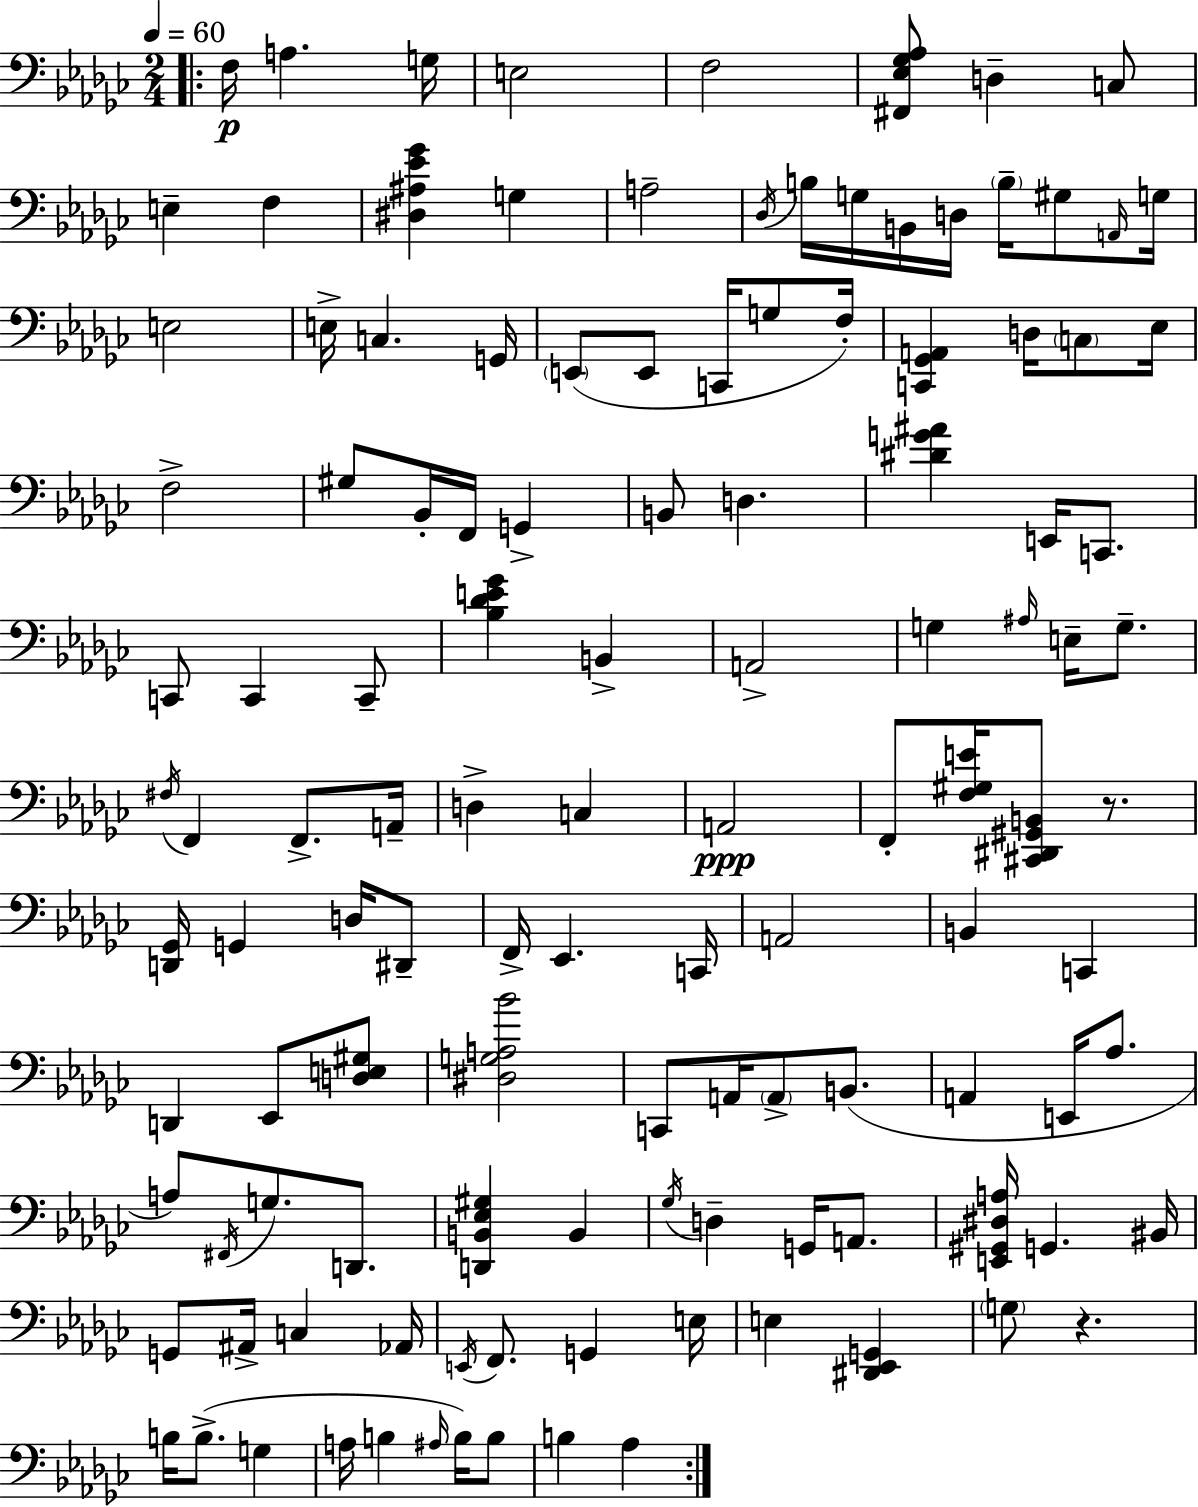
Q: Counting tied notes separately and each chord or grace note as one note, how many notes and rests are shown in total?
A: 122